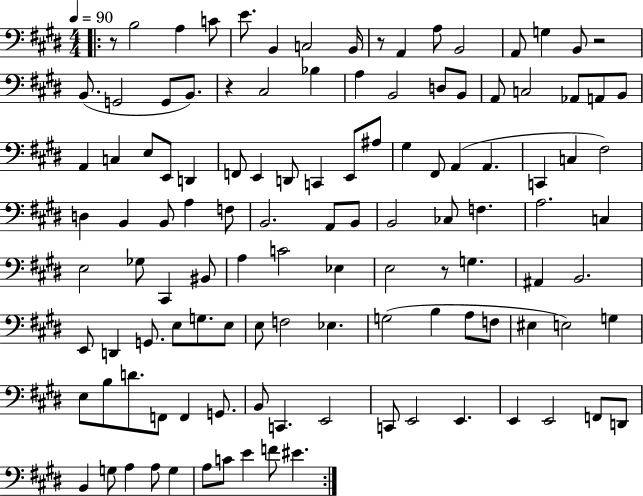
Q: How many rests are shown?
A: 5